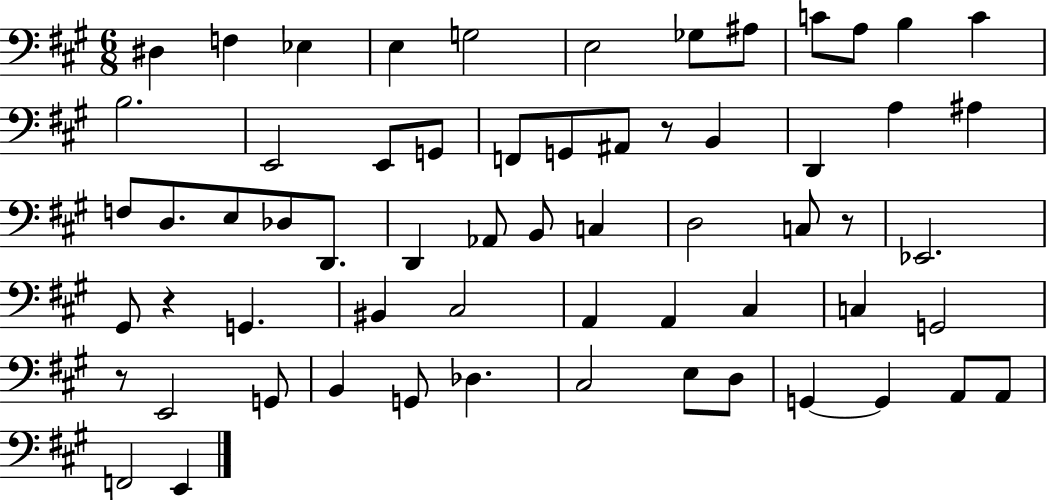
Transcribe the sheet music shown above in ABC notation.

X:1
T:
M:6/8
L:1/8
K:A clef=bass
^D,2 =F,2 _E,2 | E,2 =G,4 | E,4 _G, ^A, | =C A, B,2 =C2 |
B,6 | E,,4 E,, =G,, | =F,, =G,, ^A,, z B,,2 | D,,2 A,2 ^A,2 |
=F, D,3/2 E, _D, =D,,3/2 | D,,2 _A,, B,, =C,2 | D,4 =C, z | _E,,6 |
G,, z2 =G,,3 | ^B,,2 C,4 | A,,2 A,,2 C,2 | =C,2 =G,,4 |
z E,,4 =G,, | B,,2 =G,, _D,3 | C,4 E, D, | =G,,2- =G,,2 A,, A,, |
=F,,4 E,,2 |]